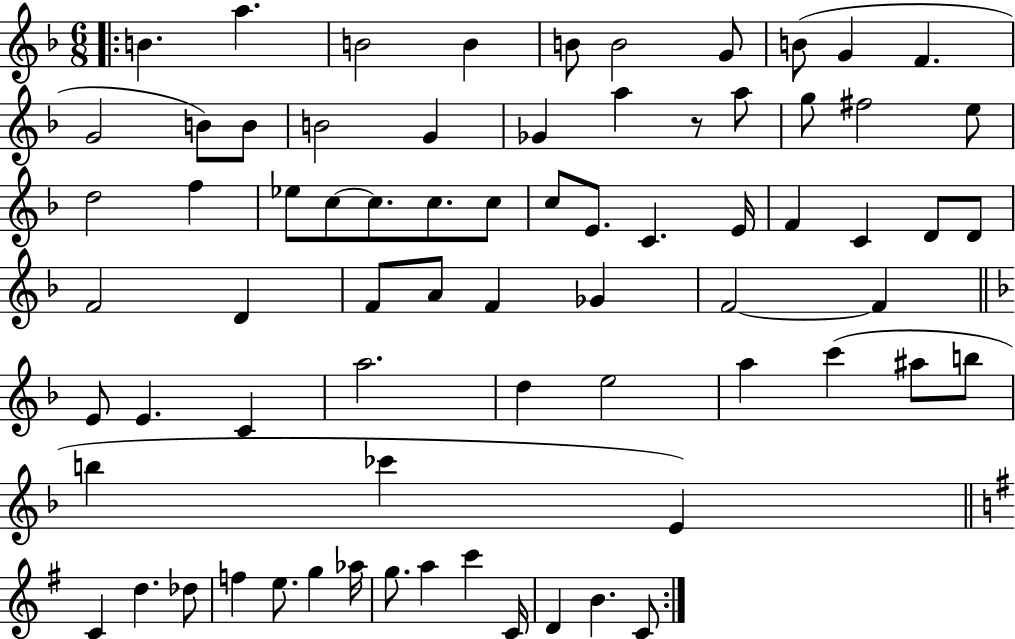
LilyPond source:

{
  \clef treble
  \numericTimeSignature
  \time 6/8
  \key f \major
  \repeat volta 2 { \bar ".|:" b'4. a''4. | b'2 b'4 | b'8 b'2 g'8 | b'8( g'4 f'4. | \break g'2 b'8) b'8 | b'2 g'4 | ges'4 a''4 r8 a''8 | g''8 fis''2 e''8 | \break d''2 f''4 | ees''8 c''8~ c''8. c''8. c''8 | c''8 e'8. c'4. e'16 | f'4 c'4 d'8 d'8 | \break f'2 d'4 | f'8 a'8 f'4 ges'4 | f'2~ f'4 | \bar "||" \break \key d \minor e'8 e'4. c'4 | a''2. | d''4 e''2 | a''4 c'''4( ais''8 b''8 | \break b''4 ces'''4 e'4) | \bar "||" \break \key g \major c'4 d''4. des''8 | f''4 e''8. g''4 aes''16 | g''8. a''4 c'''4 c'16 | d'4 b'4. c'8 | \break }
}